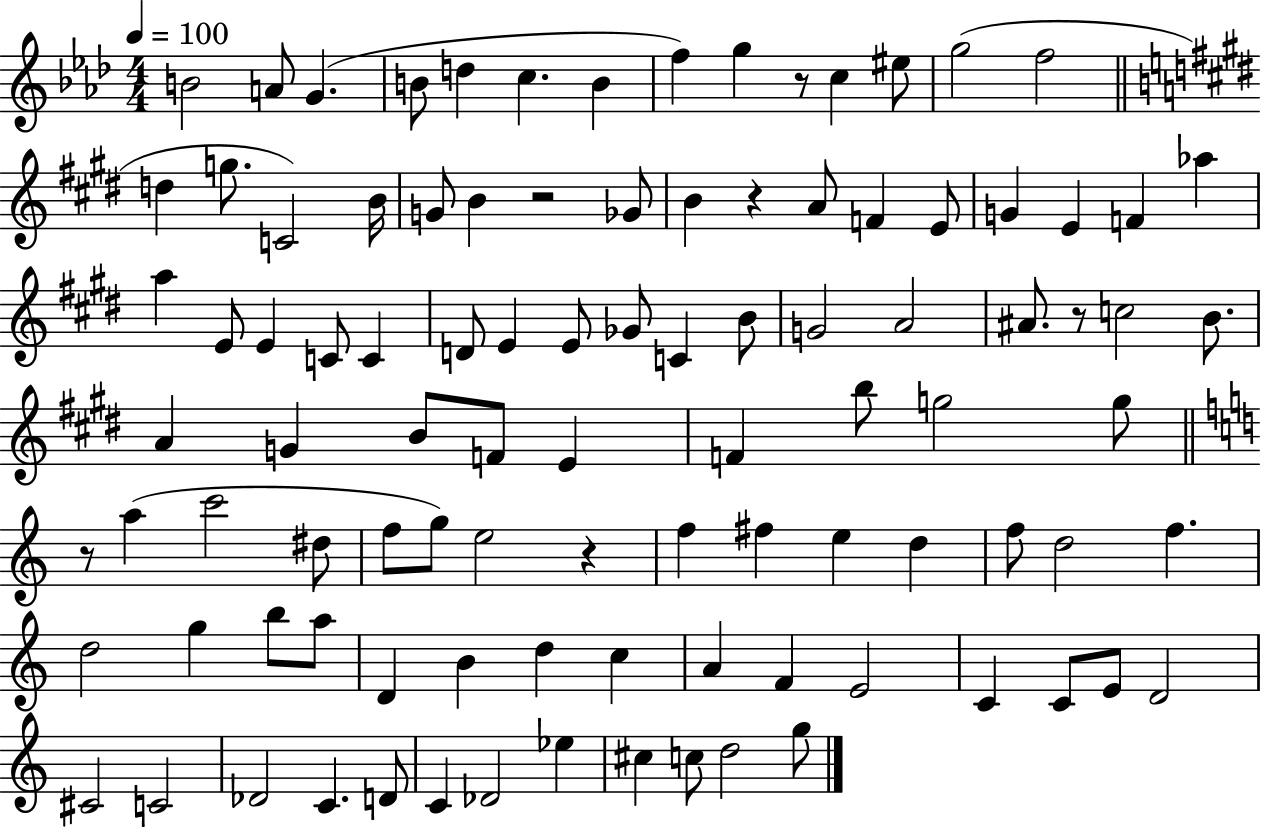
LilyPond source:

{
  \clef treble
  \numericTimeSignature
  \time 4/4
  \key aes \major
  \tempo 4 = 100
  b'2 a'8 g'4.( | b'8 d''4 c''4. b'4 | f''4) g''4 r8 c''4 eis''8 | g''2( f''2 | \break \bar "||" \break \key e \major d''4 g''8. c'2) b'16 | g'8 b'4 r2 ges'8 | b'4 r4 a'8 f'4 e'8 | g'4 e'4 f'4 aes''4 | \break a''4 e'8 e'4 c'8 c'4 | d'8 e'4 e'8 ges'8 c'4 b'8 | g'2 a'2 | ais'8. r8 c''2 b'8. | \break a'4 g'4 b'8 f'8 e'4 | f'4 b''8 g''2 g''8 | \bar "||" \break \key c \major r8 a''4( c'''2 dis''8 | f''8 g''8) e''2 r4 | f''4 fis''4 e''4 d''4 | f''8 d''2 f''4. | \break d''2 g''4 b''8 a''8 | d'4 b'4 d''4 c''4 | a'4 f'4 e'2 | c'4 c'8 e'8 d'2 | \break cis'2 c'2 | des'2 c'4. d'8 | c'4 des'2 ees''4 | cis''4 c''8 d''2 g''8 | \break \bar "|."
}